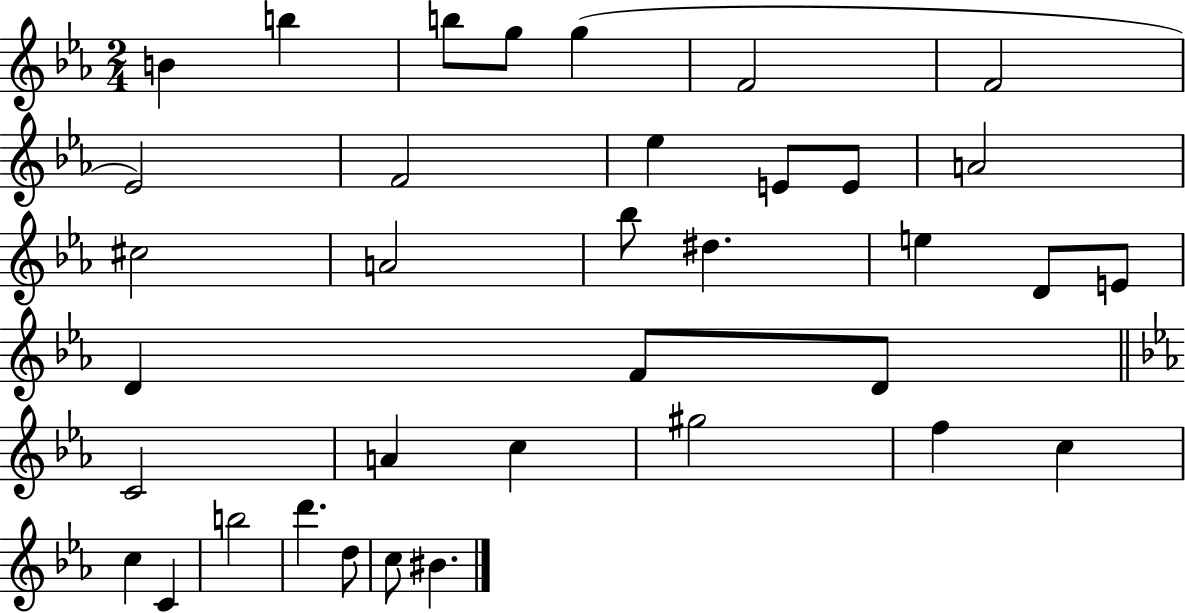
B4/q B5/q B5/e G5/e G5/q F4/h F4/h Eb4/h F4/h Eb5/q E4/e E4/e A4/h C#5/h A4/h Bb5/e D#5/q. E5/q D4/e E4/e D4/q F4/e D4/e C4/h A4/q C5/q G#5/h F5/q C5/q C5/q C4/q B5/h D6/q. D5/e C5/e B#4/q.